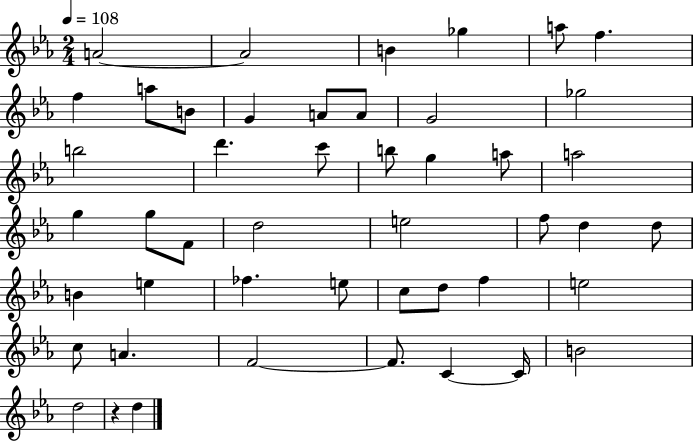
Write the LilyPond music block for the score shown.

{
  \clef treble
  \numericTimeSignature
  \time 2/4
  \key ees \major
  \tempo 4 = 108
  a'2~ | a'2 | b'4 ges''4 | a''8 f''4. | \break f''4 a''8 b'8 | g'4 a'8 a'8 | g'2 | ges''2 | \break b''2 | d'''4. c'''8 | b''8 g''4 a''8 | a''2 | \break g''4 g''8 f'8 | d''2 | e''2 | f''8 d''4 d''8 | \break b'4 e''4 | fes''4. e''8 | c''8 d''8 f''4 | e''2 | \break c''8 a'4. | f'2~ | f'8. c'4~ c'16 | b'2 | \break d''2 | r4 d''4 | \bar "|."
}